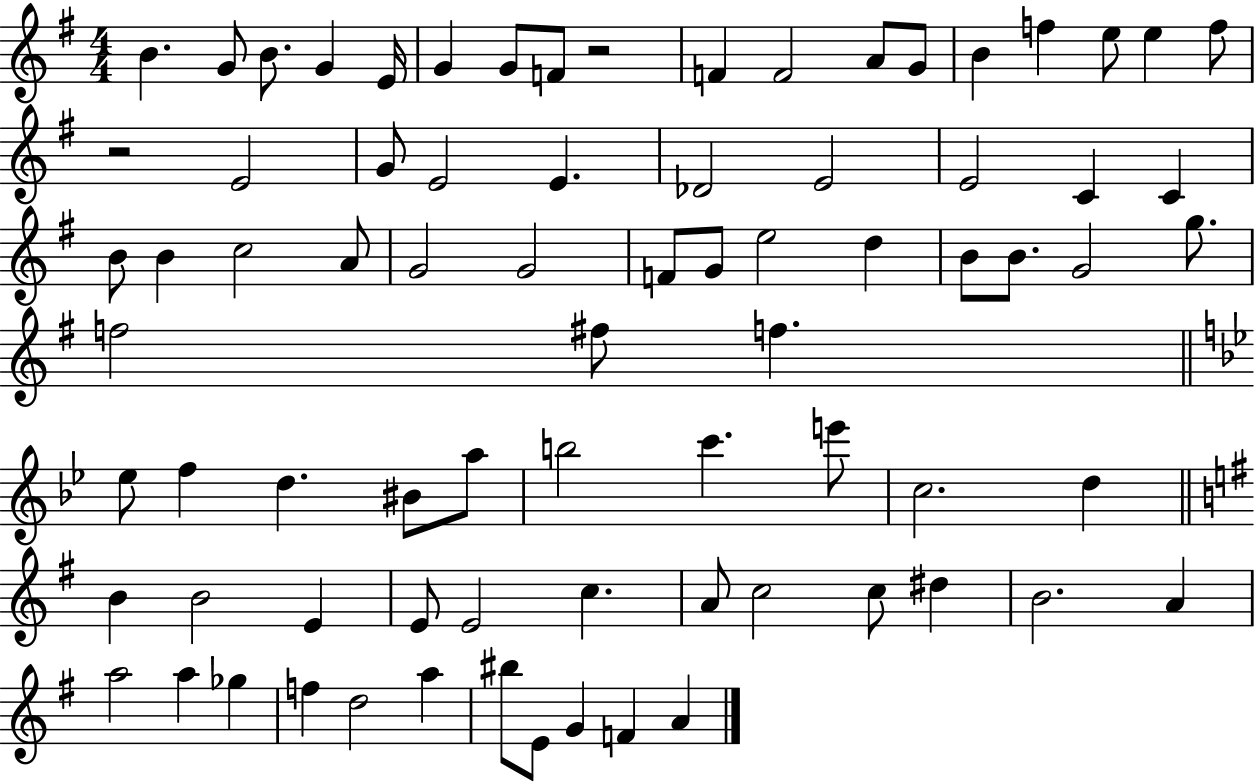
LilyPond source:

{
  \clef treble
  \numericTimeSignature
  \time 4/4
  \key g \major
  b'4. g'8 b'8. g'4 e'16 | g'4 g'8 f'8 r2 | f'4 f'2 a'8 g'8 | b'4 f''4 e''8 e''4 f''8 | \break r2 e'2 | g'8 e'2 e'4. | des'2 e'2 | e'2 c'4 c'4 | \break b'8 b'4 c''2 a'8 | g'2 g'2 | f'8 g'8 e''2 d''4 | b'8 b'8. g'2 g''8. | \break f''2 fis''8 f''4. | \bar "||" \break \key bes \major ees''8 f''4 d''4. bis'8 a''8 | b''2 c'''4. e'''8 | c''2. d''4 | \bar "||" \break \key g \major b'4 b'2 e'4 | e'8 e'2 c''4. | a'8 c''2 c''8 dis''4 | b'2. a'4 | \break a''2 a''4 ges''4 | f''4 d''2 a''4 | bis''8 e'8 g'4 f'4 a'4 | \bar "|."
}